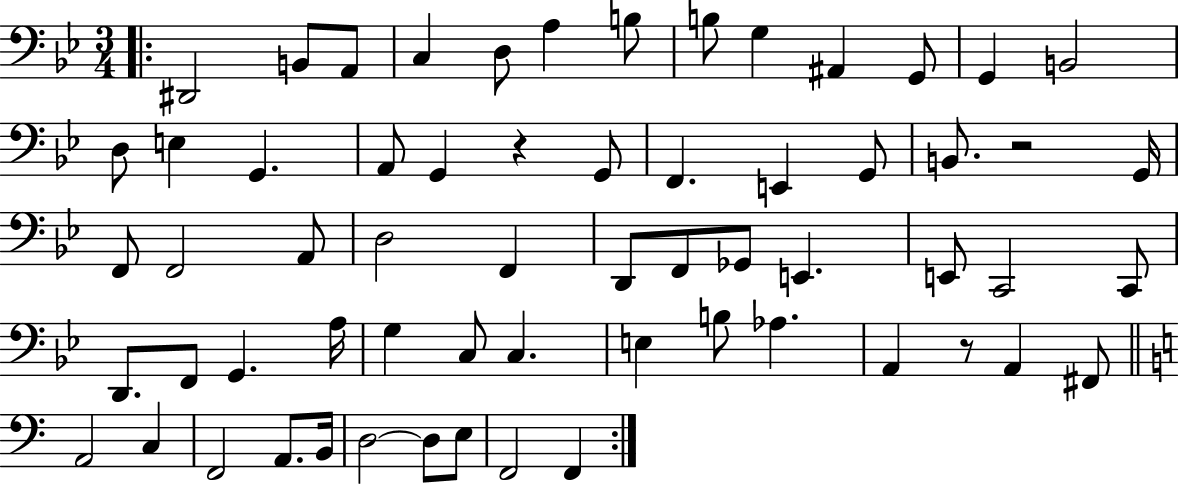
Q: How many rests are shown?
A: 3